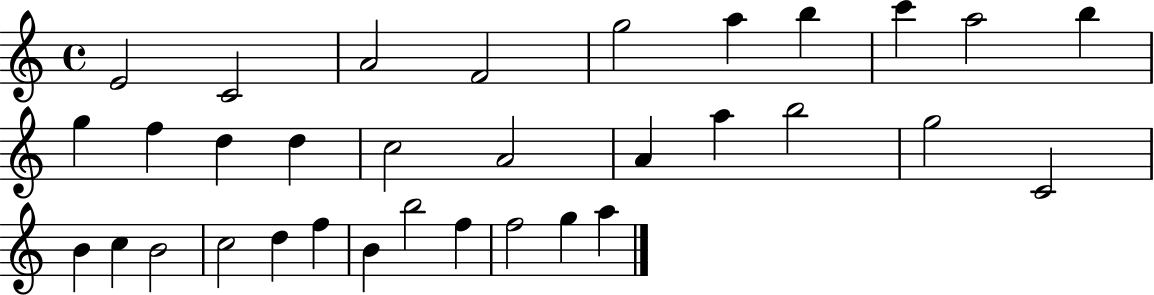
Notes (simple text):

E4/h C4/h A4/h F4/h G5/h A5/q B5/q C6/q A5/h B5/q G5/q F5/q D5/q D5/q C5/h A4/h A4/q A5/q B5/h G5/h C4/h B4/q C5/q B4/h C5/h D5/q F5/q B4/q B5/h F5/q F5/h G5/q A5/q